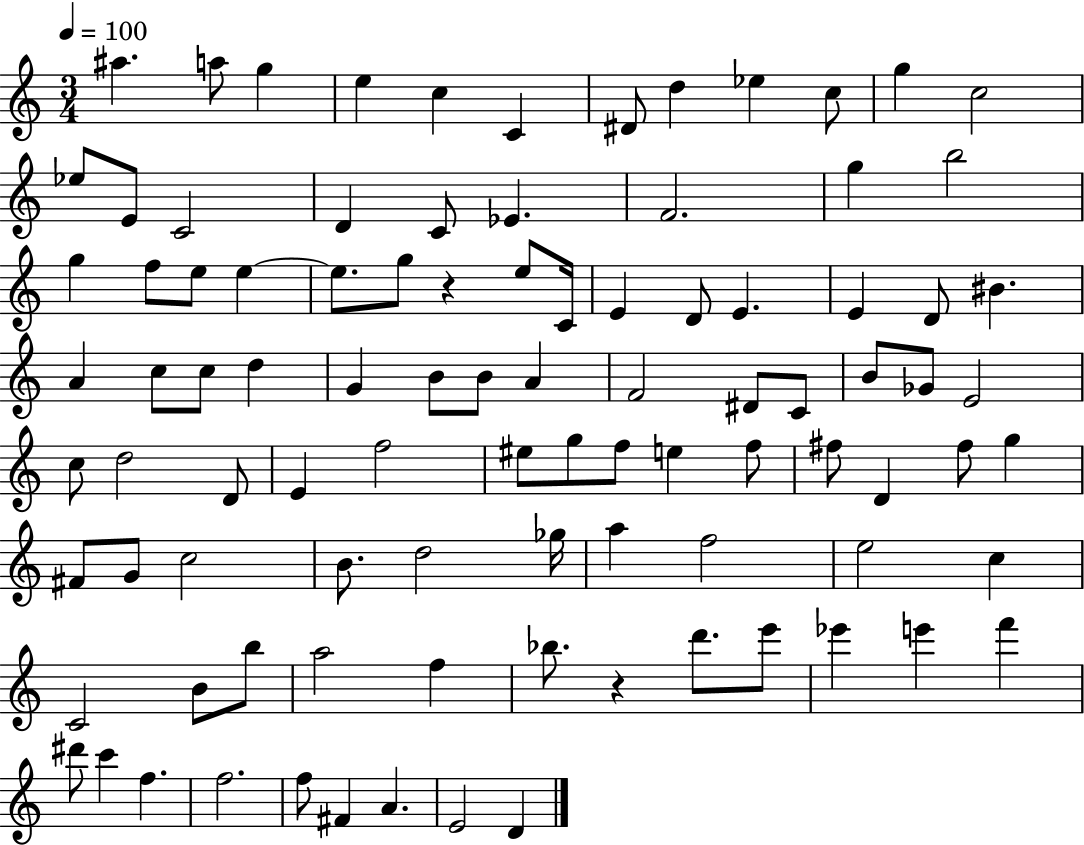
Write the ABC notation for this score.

X:1
T:
M:3/4
L:1/8
Q:1/4=100
K:C
^a3 =a g2 | e2 c2 C2 | ^D =d2 _e2 c | g2 c4 |
_e =E C4 | D2 C _E3 | F6 | g2 b4 |
g2 f e e2- | e3/2 g z2 e C/2 | E2 D E3 | E2 D ^B3 |
A2 c c d2 | G2 B B A2 | F4 ^D C | B _G E4 |
c d4 D | E2 f4 | ^e g f =e2 f | ^f D2 ^f g2 |
^F G c4 | B3/2 d4 _g/2 | a2 f4 | e4 c2 |
C4 B b | a4 f2 | _b3/2 z2 d'3/2 e' | _e'2 =e'2 f'2 |
^d' c'2 f3 | f6 | f ^F2 A3 | E4 D2 |]